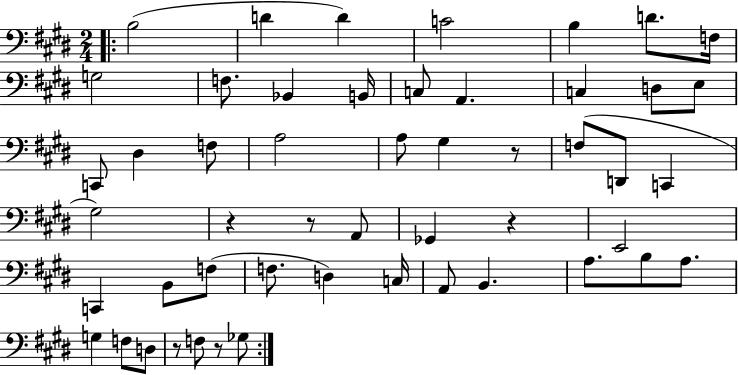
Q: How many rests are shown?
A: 6